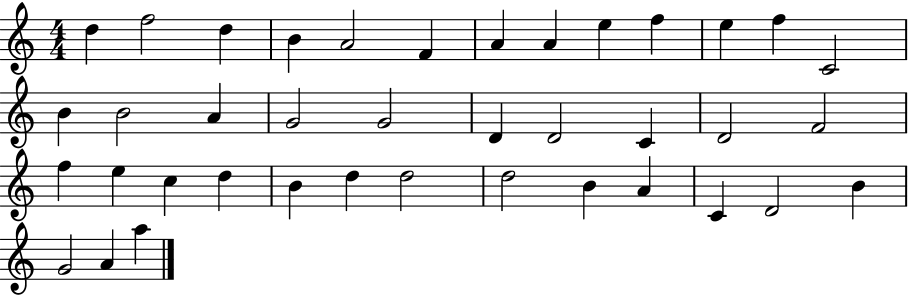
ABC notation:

X:1
T:
M:4/4
L:1/8
K:C
d2 f4 d2 | B2 A4 F2 | A2 A2 e2 f2 | e2 f2 C4 |
B2 B4 A2 | G4 G4 | D2 D4 C2 | D4 F4 |
f2 e2 c2 d2 | B2 d2 d4 | d4 B2 A2 | C2 D4 B2 |
G4 A2 a2 |]